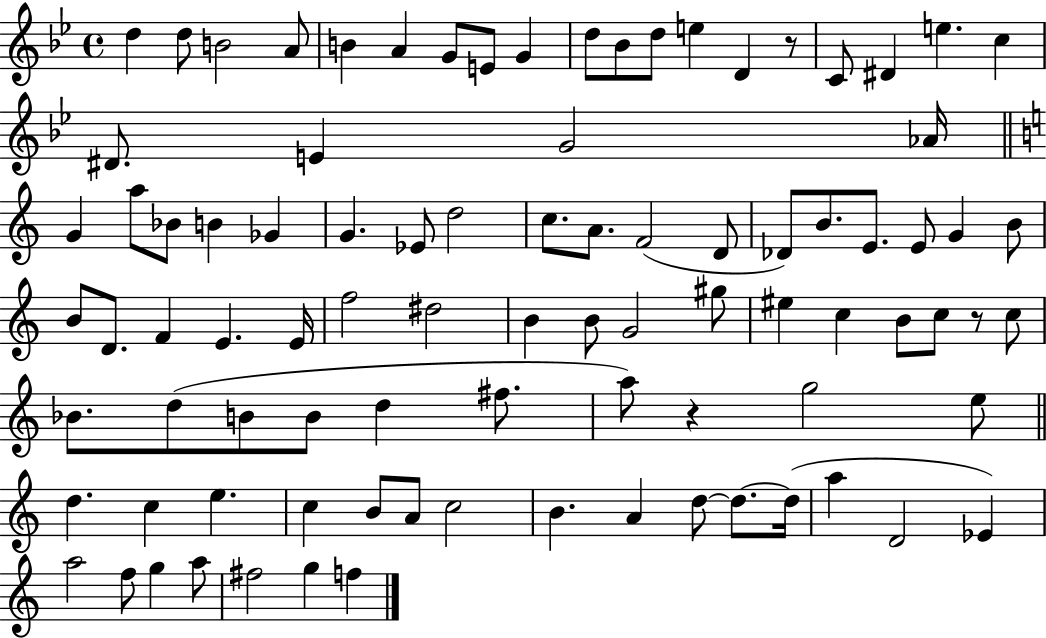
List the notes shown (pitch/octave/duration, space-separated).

D5/q D5/e B4/h A4/e B4/q A4/q G4/e E4/e G4/q D5/e Bb4/e D5/e E5/q D4/q R/e C4/e D#4/q E5/q. C5/q D#4/e. E4/q G4/h Ab4/s G4/q A5/e Bb4/e B4/q Gb4/q G4/q. Eb4/e D5/h C5/e. A4/e. F4/h D4/e Db4/e B4/e. E4/e. E4/e G4/q B4/e B4/e D4/e. F4/q E4/q. E4/s F5/h D#5/h B4/q B4/e G4/h G#5/e E#5/q C5/q B4/e C5/e R/e C5/e Bb4/e. D5/e B4/e B4/e D5/q F#5/e. A5/e R/q G5/h E5/e D5/q. C5/q E5/q. C5/q B4/e A4/e C5/h B4/q. A4/q D5/e D5/e. D5/s A5/q D4/h Eb4/q A5/h F5/e G5/q A5/e F#5/h G5/q F5/q